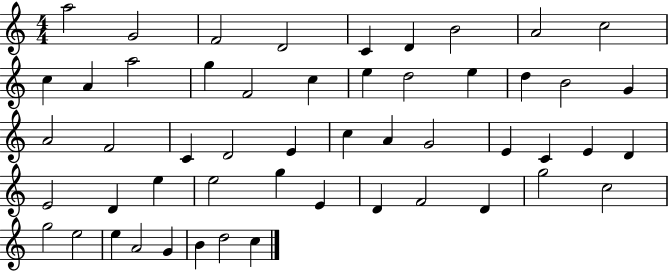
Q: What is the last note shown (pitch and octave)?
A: C5